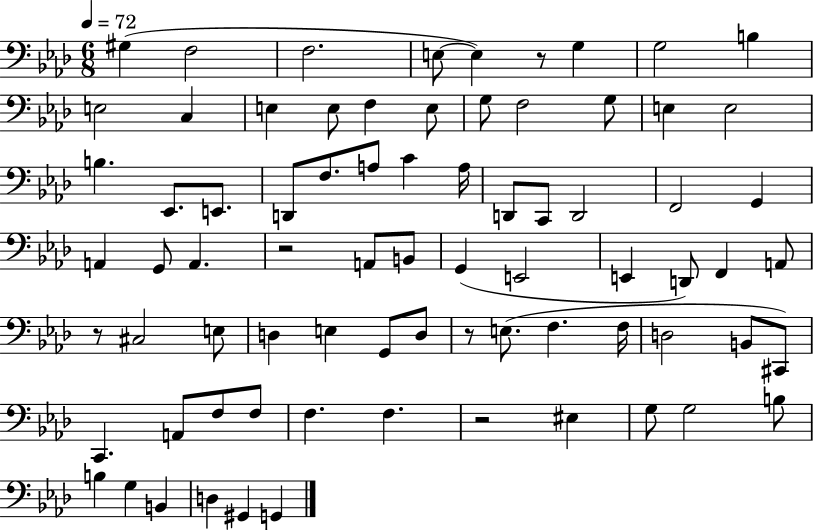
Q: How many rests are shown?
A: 5